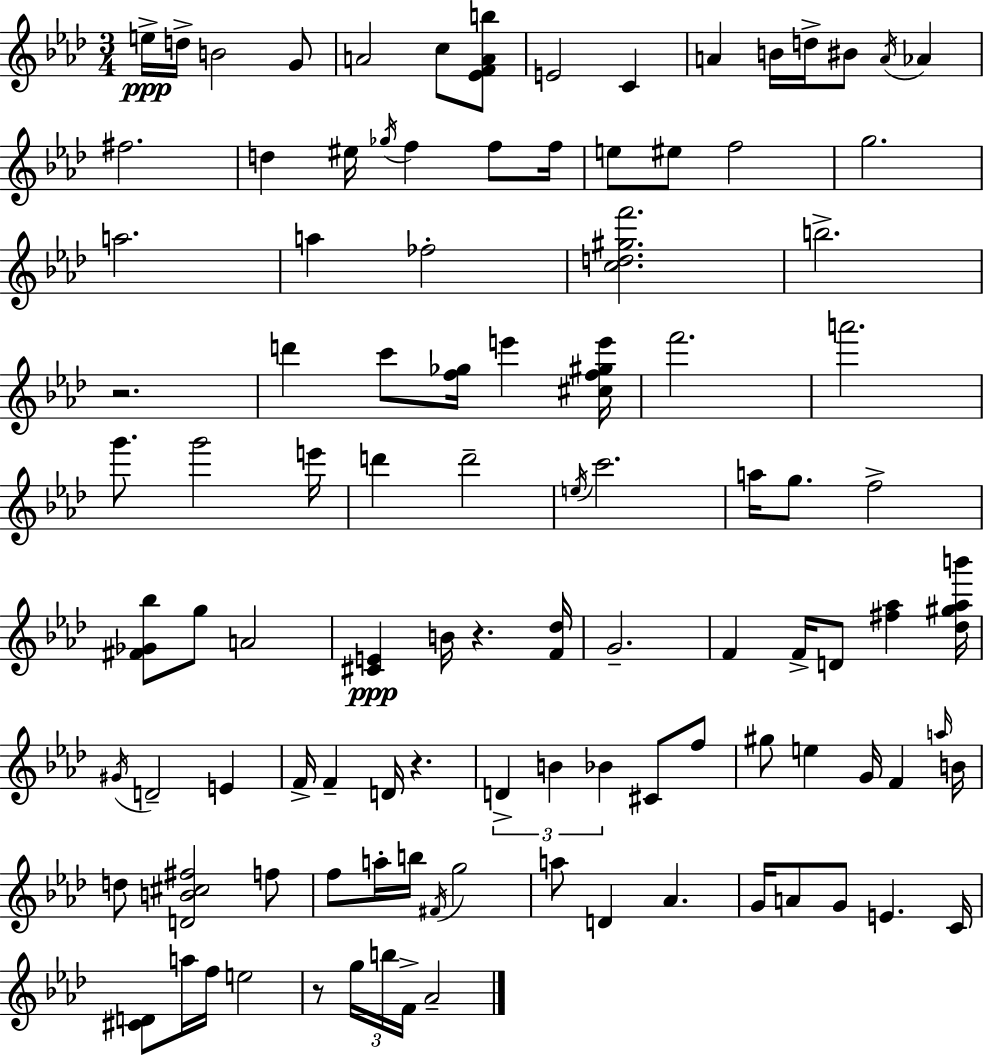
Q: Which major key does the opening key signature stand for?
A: Ab major